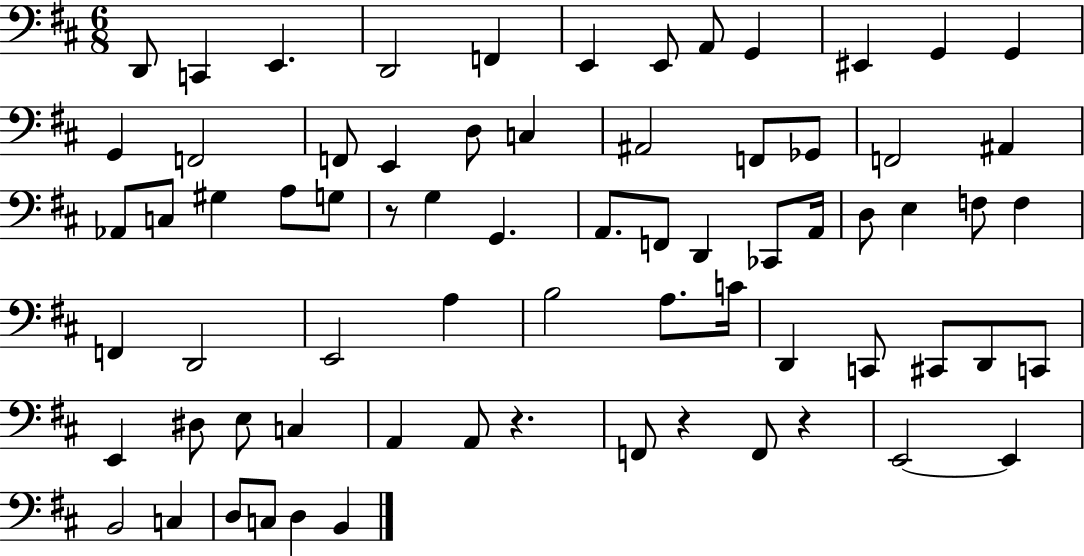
X:1
T:
M:6/8
L:1/8
K:D clef=bass
D,, =C,,2 E,,3 | D,,4 =F,,2 | E,,2 E,, A,, G,,2 | ^E,,2 G,,2 G,,2 |
G,,2 =F,,4 | =F,, E,,2 D, =C,2 | ^A,,4 =F,, _G,, | =F,,4 ^A,,2 |
_A,, =C, ^G,2 =A, =G, | z G,2 G,,3 | A,,3/2 =F,, D,,2 _C,, A,,/2 | D, E,2 =F, =F,2 |
=F,,2 D,,4 | E,,4 A,2 | B,4 A,3/2 =C/2 | D,,2 =C,, ^C,, D,, =C,, |
E,,2 ^D, E, =C,2 | A,,2 A,, z3 | =F,, z2 =F,, z2 | E,,4- E,,2 |
B,,4 =C,2 | D, =C, D,2 B,,2 |]